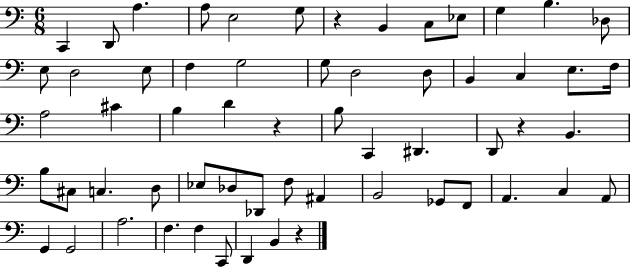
C2/q D2/e A3/q. A3/e E3/h G3/e R/q B2/q C3/e Eb3/e G3/q B3/q. Db3/e E3/e D3/h E3/e F3/q G3/h G3/e D3/h D3/e B2/q C3/q E3/e. F3/s A3/h C#4/q B3/q D4/q R/q B3/e C2/q D#2/q. D2/e R/q B2/q. B3/e C#3/e C3/q. D3/e Eb3/e Db3/e Db2/e F3/e A#2/q B2/h Gb2/e F2/e A2/q. C3/q A2/e G2/q G2/h A3/h. F3/q. F3/q C2/e D2/q B2/q R/q